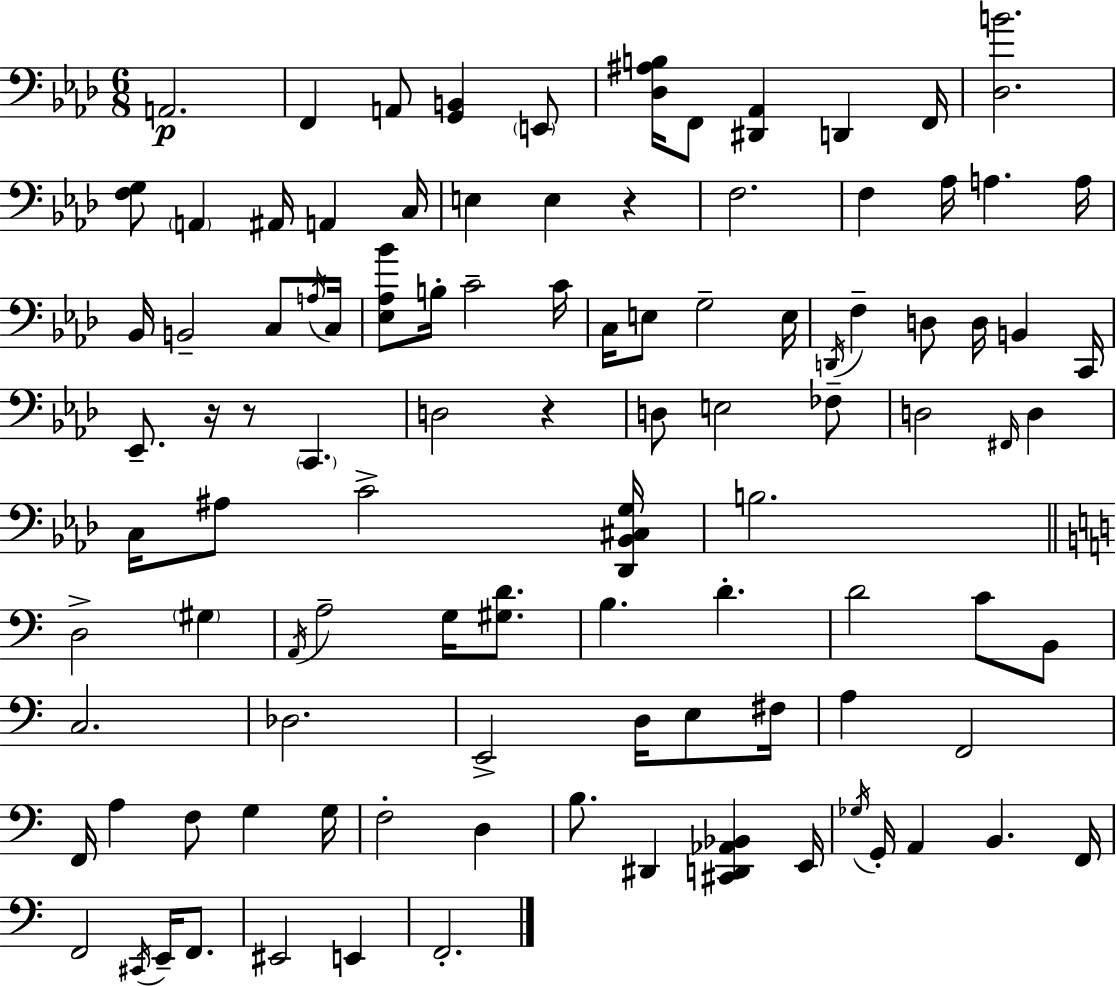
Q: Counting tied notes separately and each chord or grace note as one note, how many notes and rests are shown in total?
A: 102